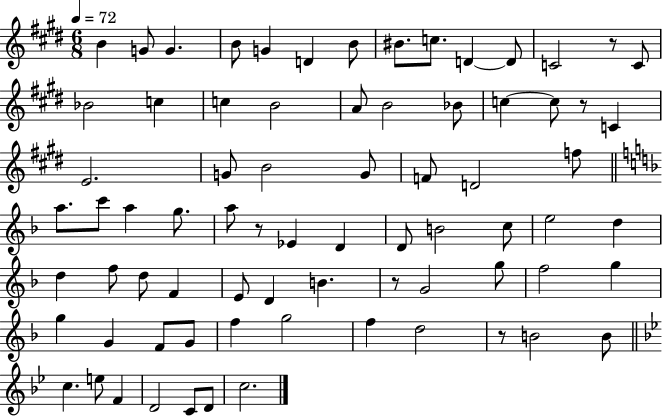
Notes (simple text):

B4/q G4/e G4/q. B4/e G4/q D4/q B4/e B#4/e. C5/e. D4/q D4/e C4/h R/e C4/e Bb4/h C5/q C5/q B4/h A4/e B4/h Bb4/e C5/q C5/e R/e C4/q E4/h. G4/e B4/h G4/e F4/e D4/h F5/e A5/e. C6/e A5/q G5/e. A5/e R/e Eb4/q D4/q D4/e B4/h C5/e E5/h D5/q D5/q F5/e D5/e F4/q E4/e D4/q B4/q. R/e G4/h G5/e F5/h G5/q G5/q G4/q F4/e G4/e F5/q G5/h F5/q D5/h R/e B4/h B4/e C5/q. E5/e F4/q D4/h C4/e D4/e C5/h.